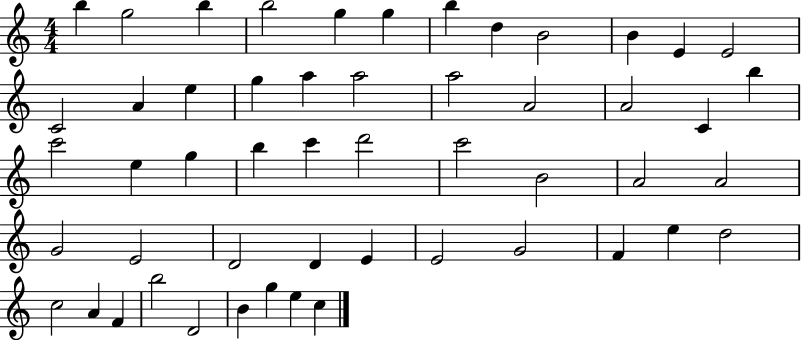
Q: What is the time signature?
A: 4/4